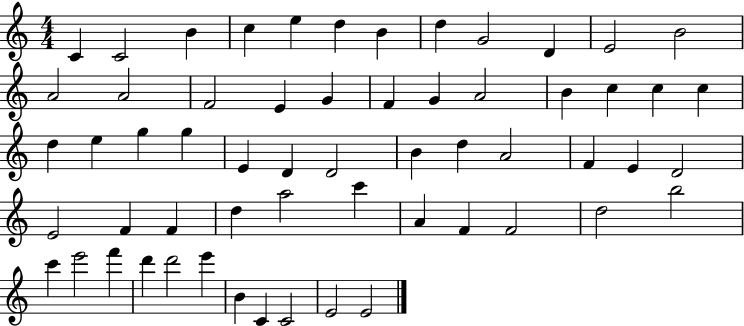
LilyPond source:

{
  \clef treble
  \numericTimeSignature
  \time 4/4
  \key c \major
  c'4 c'2 b'4 | c''4 e''4 d''4 b'4 | d''4 g'2 d'4 | e'2 b'2 | \break a'2 a'2 | f'2 e'4 g'4 | f'4 g'4 a'2 | b'4 c''4 c''4 c''4 | \break d''4 e''4 g''4 g''4 | e'4 d'4 d'2 | b'4 d''4 a'2 | f'4 e'4 d'2 | \break e'2 f'4 f'4 | d''4 a''2 c'''4 | a'4 f'4 f'2 | d''2 b''2 | \break c'''4 e'''2 f'''4 | d'''4 d'''2 e'''4 | b'4 c'4 c'2 | e'2 e'2 | \break \bar "|."
}